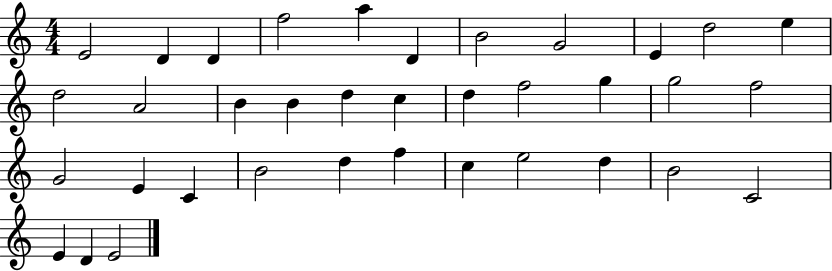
{
  \clef treble
  \numericTimeSignature
  \time 4/4
  \key c \major
  e'2 d'4 d'4 | f''2 a''4 d'4 | b'2 g'2 | e'4 d''2 e''4 | \break d''2 a'2 | b'4 b'4 d''4 c''4 | d''4 f''2 g''4 | g''2 f''2 | \break g'2 e'4 c'4 | b'2 d''4 f''4 | c''4 e''2 d''4 | b'2 c'2 | \break e'4 d'4 e'2 | \bar "|."
}